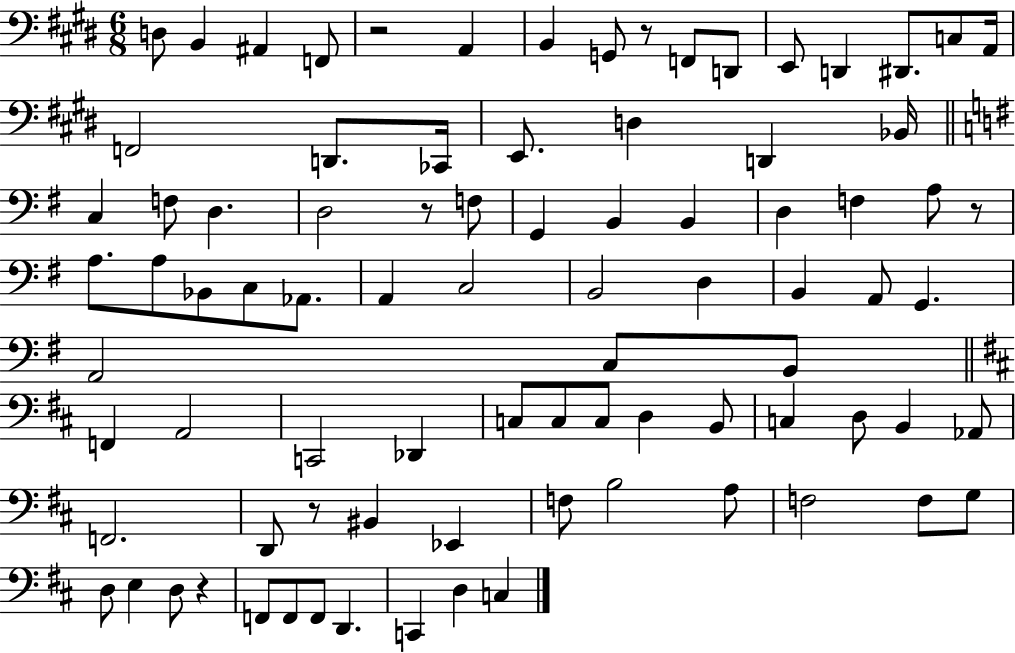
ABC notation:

X:1
T:
M:6/8
L:1/8
K:E clef=bass
=D, B,,2 ^A,,2 =F,, | z4 A,,2 | B,,2 =G,, z =F,, =D,, | E,, =D,,2 ^D,,3/2 =C, A,,/2 |
=F,,4 =D,,3/2 _C,,/2 | E,,3/2 =D,2 =D,,2 _B,,/2 ||
K:Em clef=bass
C,2 =F, D,3 | D,4 z =F, | G,,2 B,,2 B,,2 | D,2 =F,2 A, z |
A,3/2 A, _B,, C, _A,,3/2 | A,,2 C,4 | B,,4 D,2 | B,,2 A,, G,,3 |
A,,4 C, B,, ||
K:D clef=bass
=F,,2 A,,4 | =C,,4 _D,,2 | =C, =C, =C, D,2 B,, | =C,2 D, B,,2 _A,, |
=F,,6 | D,, z ^B,,2 _E,,2 | =F, B,4 A, | =F,4 =F, G, |
D, E,2 D, z2 | =F,, =F,, =F,, D,,3 | =C,,2 D,2 =C,2 |]